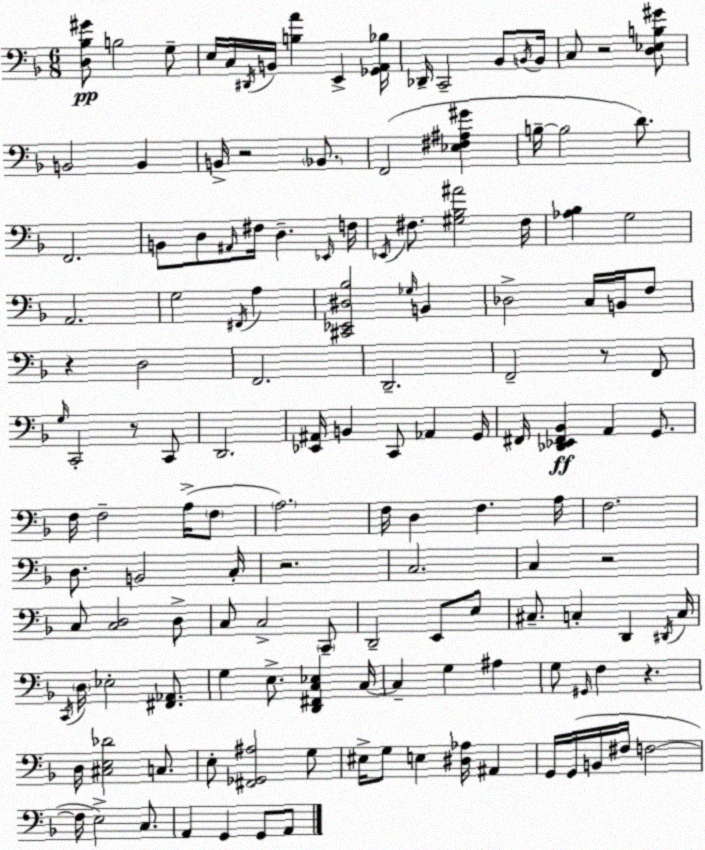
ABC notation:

X:1
T:
M:6/8
L:1/8
K:Dm clef=bass
!pp![D,B,^G] =B,4 !tenuto!=G, | E,/2 C,/2 {/^D,,/2} =B,,/2 [=B,A]2 !accent!E,,2 [_G,,A,,_B,]/2 | !tenuto!_D,,/2 !tenuto!C,,4 B,, {/=B,,/2} =B,,/2 | C, z4 [D,_E,=B,^G] |
=B,,4 =B,,2 | !accent!=B,,/2 z4 _B,,3/2 | (F,,4 [_E,^F,^A,^G]2 | !tenuto!=B,/2- =B,4 D3/2) |
F,,6 | =B,, D, {^A,,/2} ^F,/2 !tenuto!D,3 {_E,,/2} =F,/2 | {/_E,,/2} ^F,3/2 [^G,B,^A]4 ^F,/2 | [_A,B,]2 G,4 |
A,,6 | G,4 {/^F,,/2} A,2 | [^C,,_E,,^D,B,]4 {_G,/2} =B,,2 | !accent!_D,4 C,/2 =B,,/2 F, |
z2 D,4 | F,,6 | !tenuto!D,,6 | !tenuto!F,,4 z F,, |
{G,/2} .C,,4 z C,, | D,,6 | [_E,,^A,,]/2 =B,,2 C,, _A,,2 G,,/2 | ^F,,/2 !ff![_D,,_E,,^F,,B,,]2 A,,2 G,,3/2 |
F,/2 !tenuto!F,4 (!accent!A,/2 F, | A,6) | F,/2 D,2 F,3 A,/2 | F,6 |
D,3/2 =B,,4 .C,/2 | z6 | C,6 | C,2 z4 |
C, [C,D,]4 !accent!D, | C, !accent!C,4 !tenuto!C,, | !tenuto!D,,4 E,, E, | !tenuto!^C,3/2 .=C,2 D,,2 {/^D,,/2} =C,/2 |
{/C,,/2} D,/2 ._E,4 [^F,,_A,,]3/2 | G,2 !accent!E,3/2 [D,,^F,,C,_E,]2 C,/2- | !tenuto!C,2 G,2 ^A,2 | G, {^G,,/2} F,2 z3 |
D,/2 [^C,E,_D]4 =C,3/2 | .E, [^F,,_G,,^A,]4 =G, | !accent!^E,/2 G, =E,2 [^D,_A,]/2 ^A,,2 | G,,/2 (G,,/2 =B,,/2 ^F,/2 =F,4- |
F,/2 !accent!E,4) C,3/2 | A,,2 G,,2 G,, A,, |]